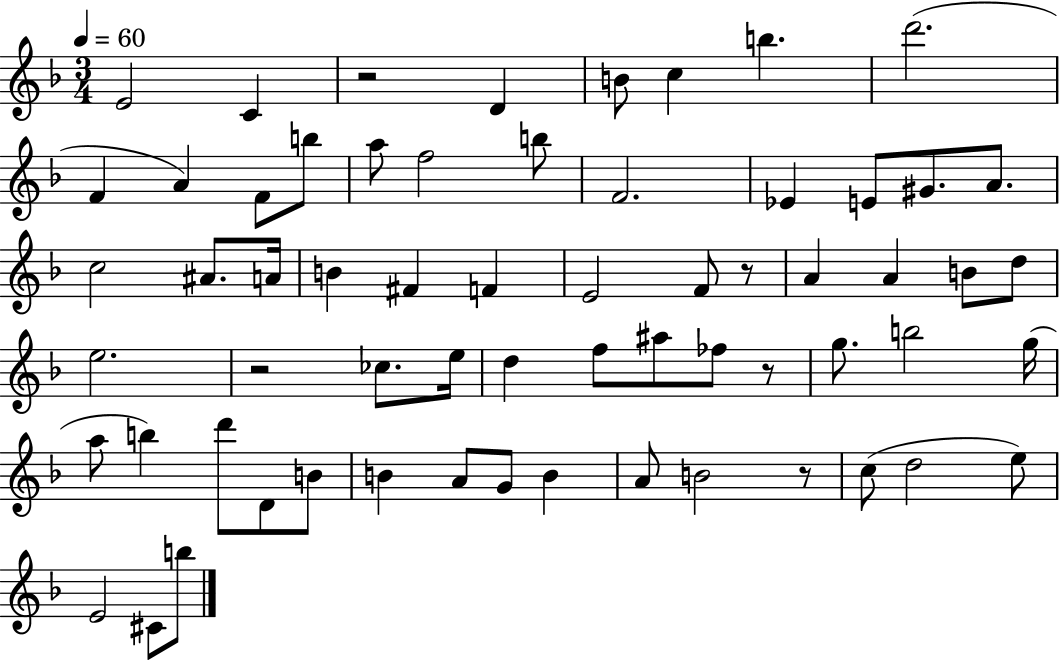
E4/h C4/q R/h D4/q B4/e C5/q B5/q. D6/h. F4/q A4/q F4/e B5/e A5/e F5/h B5/e F4/h. Eb4/q E4/e G#4/e. A4/e. C5/h A#4/e. A4/s B4/q F#4/q F4/q E4/h F4/e R/e A4/q A4/q B4/e D5/e E5/h. R/h Cb5/e. E5/s D5/q F5/e A#5/e Fb5/e R/e G5/e. B5/h G5/s A5/e B5/q D6/e D4/e B4/e B4/q A4/e G4/e B4/q A4/e B4/h R/e C5/e D5/h E5/e E4/h C#4/e B5/e